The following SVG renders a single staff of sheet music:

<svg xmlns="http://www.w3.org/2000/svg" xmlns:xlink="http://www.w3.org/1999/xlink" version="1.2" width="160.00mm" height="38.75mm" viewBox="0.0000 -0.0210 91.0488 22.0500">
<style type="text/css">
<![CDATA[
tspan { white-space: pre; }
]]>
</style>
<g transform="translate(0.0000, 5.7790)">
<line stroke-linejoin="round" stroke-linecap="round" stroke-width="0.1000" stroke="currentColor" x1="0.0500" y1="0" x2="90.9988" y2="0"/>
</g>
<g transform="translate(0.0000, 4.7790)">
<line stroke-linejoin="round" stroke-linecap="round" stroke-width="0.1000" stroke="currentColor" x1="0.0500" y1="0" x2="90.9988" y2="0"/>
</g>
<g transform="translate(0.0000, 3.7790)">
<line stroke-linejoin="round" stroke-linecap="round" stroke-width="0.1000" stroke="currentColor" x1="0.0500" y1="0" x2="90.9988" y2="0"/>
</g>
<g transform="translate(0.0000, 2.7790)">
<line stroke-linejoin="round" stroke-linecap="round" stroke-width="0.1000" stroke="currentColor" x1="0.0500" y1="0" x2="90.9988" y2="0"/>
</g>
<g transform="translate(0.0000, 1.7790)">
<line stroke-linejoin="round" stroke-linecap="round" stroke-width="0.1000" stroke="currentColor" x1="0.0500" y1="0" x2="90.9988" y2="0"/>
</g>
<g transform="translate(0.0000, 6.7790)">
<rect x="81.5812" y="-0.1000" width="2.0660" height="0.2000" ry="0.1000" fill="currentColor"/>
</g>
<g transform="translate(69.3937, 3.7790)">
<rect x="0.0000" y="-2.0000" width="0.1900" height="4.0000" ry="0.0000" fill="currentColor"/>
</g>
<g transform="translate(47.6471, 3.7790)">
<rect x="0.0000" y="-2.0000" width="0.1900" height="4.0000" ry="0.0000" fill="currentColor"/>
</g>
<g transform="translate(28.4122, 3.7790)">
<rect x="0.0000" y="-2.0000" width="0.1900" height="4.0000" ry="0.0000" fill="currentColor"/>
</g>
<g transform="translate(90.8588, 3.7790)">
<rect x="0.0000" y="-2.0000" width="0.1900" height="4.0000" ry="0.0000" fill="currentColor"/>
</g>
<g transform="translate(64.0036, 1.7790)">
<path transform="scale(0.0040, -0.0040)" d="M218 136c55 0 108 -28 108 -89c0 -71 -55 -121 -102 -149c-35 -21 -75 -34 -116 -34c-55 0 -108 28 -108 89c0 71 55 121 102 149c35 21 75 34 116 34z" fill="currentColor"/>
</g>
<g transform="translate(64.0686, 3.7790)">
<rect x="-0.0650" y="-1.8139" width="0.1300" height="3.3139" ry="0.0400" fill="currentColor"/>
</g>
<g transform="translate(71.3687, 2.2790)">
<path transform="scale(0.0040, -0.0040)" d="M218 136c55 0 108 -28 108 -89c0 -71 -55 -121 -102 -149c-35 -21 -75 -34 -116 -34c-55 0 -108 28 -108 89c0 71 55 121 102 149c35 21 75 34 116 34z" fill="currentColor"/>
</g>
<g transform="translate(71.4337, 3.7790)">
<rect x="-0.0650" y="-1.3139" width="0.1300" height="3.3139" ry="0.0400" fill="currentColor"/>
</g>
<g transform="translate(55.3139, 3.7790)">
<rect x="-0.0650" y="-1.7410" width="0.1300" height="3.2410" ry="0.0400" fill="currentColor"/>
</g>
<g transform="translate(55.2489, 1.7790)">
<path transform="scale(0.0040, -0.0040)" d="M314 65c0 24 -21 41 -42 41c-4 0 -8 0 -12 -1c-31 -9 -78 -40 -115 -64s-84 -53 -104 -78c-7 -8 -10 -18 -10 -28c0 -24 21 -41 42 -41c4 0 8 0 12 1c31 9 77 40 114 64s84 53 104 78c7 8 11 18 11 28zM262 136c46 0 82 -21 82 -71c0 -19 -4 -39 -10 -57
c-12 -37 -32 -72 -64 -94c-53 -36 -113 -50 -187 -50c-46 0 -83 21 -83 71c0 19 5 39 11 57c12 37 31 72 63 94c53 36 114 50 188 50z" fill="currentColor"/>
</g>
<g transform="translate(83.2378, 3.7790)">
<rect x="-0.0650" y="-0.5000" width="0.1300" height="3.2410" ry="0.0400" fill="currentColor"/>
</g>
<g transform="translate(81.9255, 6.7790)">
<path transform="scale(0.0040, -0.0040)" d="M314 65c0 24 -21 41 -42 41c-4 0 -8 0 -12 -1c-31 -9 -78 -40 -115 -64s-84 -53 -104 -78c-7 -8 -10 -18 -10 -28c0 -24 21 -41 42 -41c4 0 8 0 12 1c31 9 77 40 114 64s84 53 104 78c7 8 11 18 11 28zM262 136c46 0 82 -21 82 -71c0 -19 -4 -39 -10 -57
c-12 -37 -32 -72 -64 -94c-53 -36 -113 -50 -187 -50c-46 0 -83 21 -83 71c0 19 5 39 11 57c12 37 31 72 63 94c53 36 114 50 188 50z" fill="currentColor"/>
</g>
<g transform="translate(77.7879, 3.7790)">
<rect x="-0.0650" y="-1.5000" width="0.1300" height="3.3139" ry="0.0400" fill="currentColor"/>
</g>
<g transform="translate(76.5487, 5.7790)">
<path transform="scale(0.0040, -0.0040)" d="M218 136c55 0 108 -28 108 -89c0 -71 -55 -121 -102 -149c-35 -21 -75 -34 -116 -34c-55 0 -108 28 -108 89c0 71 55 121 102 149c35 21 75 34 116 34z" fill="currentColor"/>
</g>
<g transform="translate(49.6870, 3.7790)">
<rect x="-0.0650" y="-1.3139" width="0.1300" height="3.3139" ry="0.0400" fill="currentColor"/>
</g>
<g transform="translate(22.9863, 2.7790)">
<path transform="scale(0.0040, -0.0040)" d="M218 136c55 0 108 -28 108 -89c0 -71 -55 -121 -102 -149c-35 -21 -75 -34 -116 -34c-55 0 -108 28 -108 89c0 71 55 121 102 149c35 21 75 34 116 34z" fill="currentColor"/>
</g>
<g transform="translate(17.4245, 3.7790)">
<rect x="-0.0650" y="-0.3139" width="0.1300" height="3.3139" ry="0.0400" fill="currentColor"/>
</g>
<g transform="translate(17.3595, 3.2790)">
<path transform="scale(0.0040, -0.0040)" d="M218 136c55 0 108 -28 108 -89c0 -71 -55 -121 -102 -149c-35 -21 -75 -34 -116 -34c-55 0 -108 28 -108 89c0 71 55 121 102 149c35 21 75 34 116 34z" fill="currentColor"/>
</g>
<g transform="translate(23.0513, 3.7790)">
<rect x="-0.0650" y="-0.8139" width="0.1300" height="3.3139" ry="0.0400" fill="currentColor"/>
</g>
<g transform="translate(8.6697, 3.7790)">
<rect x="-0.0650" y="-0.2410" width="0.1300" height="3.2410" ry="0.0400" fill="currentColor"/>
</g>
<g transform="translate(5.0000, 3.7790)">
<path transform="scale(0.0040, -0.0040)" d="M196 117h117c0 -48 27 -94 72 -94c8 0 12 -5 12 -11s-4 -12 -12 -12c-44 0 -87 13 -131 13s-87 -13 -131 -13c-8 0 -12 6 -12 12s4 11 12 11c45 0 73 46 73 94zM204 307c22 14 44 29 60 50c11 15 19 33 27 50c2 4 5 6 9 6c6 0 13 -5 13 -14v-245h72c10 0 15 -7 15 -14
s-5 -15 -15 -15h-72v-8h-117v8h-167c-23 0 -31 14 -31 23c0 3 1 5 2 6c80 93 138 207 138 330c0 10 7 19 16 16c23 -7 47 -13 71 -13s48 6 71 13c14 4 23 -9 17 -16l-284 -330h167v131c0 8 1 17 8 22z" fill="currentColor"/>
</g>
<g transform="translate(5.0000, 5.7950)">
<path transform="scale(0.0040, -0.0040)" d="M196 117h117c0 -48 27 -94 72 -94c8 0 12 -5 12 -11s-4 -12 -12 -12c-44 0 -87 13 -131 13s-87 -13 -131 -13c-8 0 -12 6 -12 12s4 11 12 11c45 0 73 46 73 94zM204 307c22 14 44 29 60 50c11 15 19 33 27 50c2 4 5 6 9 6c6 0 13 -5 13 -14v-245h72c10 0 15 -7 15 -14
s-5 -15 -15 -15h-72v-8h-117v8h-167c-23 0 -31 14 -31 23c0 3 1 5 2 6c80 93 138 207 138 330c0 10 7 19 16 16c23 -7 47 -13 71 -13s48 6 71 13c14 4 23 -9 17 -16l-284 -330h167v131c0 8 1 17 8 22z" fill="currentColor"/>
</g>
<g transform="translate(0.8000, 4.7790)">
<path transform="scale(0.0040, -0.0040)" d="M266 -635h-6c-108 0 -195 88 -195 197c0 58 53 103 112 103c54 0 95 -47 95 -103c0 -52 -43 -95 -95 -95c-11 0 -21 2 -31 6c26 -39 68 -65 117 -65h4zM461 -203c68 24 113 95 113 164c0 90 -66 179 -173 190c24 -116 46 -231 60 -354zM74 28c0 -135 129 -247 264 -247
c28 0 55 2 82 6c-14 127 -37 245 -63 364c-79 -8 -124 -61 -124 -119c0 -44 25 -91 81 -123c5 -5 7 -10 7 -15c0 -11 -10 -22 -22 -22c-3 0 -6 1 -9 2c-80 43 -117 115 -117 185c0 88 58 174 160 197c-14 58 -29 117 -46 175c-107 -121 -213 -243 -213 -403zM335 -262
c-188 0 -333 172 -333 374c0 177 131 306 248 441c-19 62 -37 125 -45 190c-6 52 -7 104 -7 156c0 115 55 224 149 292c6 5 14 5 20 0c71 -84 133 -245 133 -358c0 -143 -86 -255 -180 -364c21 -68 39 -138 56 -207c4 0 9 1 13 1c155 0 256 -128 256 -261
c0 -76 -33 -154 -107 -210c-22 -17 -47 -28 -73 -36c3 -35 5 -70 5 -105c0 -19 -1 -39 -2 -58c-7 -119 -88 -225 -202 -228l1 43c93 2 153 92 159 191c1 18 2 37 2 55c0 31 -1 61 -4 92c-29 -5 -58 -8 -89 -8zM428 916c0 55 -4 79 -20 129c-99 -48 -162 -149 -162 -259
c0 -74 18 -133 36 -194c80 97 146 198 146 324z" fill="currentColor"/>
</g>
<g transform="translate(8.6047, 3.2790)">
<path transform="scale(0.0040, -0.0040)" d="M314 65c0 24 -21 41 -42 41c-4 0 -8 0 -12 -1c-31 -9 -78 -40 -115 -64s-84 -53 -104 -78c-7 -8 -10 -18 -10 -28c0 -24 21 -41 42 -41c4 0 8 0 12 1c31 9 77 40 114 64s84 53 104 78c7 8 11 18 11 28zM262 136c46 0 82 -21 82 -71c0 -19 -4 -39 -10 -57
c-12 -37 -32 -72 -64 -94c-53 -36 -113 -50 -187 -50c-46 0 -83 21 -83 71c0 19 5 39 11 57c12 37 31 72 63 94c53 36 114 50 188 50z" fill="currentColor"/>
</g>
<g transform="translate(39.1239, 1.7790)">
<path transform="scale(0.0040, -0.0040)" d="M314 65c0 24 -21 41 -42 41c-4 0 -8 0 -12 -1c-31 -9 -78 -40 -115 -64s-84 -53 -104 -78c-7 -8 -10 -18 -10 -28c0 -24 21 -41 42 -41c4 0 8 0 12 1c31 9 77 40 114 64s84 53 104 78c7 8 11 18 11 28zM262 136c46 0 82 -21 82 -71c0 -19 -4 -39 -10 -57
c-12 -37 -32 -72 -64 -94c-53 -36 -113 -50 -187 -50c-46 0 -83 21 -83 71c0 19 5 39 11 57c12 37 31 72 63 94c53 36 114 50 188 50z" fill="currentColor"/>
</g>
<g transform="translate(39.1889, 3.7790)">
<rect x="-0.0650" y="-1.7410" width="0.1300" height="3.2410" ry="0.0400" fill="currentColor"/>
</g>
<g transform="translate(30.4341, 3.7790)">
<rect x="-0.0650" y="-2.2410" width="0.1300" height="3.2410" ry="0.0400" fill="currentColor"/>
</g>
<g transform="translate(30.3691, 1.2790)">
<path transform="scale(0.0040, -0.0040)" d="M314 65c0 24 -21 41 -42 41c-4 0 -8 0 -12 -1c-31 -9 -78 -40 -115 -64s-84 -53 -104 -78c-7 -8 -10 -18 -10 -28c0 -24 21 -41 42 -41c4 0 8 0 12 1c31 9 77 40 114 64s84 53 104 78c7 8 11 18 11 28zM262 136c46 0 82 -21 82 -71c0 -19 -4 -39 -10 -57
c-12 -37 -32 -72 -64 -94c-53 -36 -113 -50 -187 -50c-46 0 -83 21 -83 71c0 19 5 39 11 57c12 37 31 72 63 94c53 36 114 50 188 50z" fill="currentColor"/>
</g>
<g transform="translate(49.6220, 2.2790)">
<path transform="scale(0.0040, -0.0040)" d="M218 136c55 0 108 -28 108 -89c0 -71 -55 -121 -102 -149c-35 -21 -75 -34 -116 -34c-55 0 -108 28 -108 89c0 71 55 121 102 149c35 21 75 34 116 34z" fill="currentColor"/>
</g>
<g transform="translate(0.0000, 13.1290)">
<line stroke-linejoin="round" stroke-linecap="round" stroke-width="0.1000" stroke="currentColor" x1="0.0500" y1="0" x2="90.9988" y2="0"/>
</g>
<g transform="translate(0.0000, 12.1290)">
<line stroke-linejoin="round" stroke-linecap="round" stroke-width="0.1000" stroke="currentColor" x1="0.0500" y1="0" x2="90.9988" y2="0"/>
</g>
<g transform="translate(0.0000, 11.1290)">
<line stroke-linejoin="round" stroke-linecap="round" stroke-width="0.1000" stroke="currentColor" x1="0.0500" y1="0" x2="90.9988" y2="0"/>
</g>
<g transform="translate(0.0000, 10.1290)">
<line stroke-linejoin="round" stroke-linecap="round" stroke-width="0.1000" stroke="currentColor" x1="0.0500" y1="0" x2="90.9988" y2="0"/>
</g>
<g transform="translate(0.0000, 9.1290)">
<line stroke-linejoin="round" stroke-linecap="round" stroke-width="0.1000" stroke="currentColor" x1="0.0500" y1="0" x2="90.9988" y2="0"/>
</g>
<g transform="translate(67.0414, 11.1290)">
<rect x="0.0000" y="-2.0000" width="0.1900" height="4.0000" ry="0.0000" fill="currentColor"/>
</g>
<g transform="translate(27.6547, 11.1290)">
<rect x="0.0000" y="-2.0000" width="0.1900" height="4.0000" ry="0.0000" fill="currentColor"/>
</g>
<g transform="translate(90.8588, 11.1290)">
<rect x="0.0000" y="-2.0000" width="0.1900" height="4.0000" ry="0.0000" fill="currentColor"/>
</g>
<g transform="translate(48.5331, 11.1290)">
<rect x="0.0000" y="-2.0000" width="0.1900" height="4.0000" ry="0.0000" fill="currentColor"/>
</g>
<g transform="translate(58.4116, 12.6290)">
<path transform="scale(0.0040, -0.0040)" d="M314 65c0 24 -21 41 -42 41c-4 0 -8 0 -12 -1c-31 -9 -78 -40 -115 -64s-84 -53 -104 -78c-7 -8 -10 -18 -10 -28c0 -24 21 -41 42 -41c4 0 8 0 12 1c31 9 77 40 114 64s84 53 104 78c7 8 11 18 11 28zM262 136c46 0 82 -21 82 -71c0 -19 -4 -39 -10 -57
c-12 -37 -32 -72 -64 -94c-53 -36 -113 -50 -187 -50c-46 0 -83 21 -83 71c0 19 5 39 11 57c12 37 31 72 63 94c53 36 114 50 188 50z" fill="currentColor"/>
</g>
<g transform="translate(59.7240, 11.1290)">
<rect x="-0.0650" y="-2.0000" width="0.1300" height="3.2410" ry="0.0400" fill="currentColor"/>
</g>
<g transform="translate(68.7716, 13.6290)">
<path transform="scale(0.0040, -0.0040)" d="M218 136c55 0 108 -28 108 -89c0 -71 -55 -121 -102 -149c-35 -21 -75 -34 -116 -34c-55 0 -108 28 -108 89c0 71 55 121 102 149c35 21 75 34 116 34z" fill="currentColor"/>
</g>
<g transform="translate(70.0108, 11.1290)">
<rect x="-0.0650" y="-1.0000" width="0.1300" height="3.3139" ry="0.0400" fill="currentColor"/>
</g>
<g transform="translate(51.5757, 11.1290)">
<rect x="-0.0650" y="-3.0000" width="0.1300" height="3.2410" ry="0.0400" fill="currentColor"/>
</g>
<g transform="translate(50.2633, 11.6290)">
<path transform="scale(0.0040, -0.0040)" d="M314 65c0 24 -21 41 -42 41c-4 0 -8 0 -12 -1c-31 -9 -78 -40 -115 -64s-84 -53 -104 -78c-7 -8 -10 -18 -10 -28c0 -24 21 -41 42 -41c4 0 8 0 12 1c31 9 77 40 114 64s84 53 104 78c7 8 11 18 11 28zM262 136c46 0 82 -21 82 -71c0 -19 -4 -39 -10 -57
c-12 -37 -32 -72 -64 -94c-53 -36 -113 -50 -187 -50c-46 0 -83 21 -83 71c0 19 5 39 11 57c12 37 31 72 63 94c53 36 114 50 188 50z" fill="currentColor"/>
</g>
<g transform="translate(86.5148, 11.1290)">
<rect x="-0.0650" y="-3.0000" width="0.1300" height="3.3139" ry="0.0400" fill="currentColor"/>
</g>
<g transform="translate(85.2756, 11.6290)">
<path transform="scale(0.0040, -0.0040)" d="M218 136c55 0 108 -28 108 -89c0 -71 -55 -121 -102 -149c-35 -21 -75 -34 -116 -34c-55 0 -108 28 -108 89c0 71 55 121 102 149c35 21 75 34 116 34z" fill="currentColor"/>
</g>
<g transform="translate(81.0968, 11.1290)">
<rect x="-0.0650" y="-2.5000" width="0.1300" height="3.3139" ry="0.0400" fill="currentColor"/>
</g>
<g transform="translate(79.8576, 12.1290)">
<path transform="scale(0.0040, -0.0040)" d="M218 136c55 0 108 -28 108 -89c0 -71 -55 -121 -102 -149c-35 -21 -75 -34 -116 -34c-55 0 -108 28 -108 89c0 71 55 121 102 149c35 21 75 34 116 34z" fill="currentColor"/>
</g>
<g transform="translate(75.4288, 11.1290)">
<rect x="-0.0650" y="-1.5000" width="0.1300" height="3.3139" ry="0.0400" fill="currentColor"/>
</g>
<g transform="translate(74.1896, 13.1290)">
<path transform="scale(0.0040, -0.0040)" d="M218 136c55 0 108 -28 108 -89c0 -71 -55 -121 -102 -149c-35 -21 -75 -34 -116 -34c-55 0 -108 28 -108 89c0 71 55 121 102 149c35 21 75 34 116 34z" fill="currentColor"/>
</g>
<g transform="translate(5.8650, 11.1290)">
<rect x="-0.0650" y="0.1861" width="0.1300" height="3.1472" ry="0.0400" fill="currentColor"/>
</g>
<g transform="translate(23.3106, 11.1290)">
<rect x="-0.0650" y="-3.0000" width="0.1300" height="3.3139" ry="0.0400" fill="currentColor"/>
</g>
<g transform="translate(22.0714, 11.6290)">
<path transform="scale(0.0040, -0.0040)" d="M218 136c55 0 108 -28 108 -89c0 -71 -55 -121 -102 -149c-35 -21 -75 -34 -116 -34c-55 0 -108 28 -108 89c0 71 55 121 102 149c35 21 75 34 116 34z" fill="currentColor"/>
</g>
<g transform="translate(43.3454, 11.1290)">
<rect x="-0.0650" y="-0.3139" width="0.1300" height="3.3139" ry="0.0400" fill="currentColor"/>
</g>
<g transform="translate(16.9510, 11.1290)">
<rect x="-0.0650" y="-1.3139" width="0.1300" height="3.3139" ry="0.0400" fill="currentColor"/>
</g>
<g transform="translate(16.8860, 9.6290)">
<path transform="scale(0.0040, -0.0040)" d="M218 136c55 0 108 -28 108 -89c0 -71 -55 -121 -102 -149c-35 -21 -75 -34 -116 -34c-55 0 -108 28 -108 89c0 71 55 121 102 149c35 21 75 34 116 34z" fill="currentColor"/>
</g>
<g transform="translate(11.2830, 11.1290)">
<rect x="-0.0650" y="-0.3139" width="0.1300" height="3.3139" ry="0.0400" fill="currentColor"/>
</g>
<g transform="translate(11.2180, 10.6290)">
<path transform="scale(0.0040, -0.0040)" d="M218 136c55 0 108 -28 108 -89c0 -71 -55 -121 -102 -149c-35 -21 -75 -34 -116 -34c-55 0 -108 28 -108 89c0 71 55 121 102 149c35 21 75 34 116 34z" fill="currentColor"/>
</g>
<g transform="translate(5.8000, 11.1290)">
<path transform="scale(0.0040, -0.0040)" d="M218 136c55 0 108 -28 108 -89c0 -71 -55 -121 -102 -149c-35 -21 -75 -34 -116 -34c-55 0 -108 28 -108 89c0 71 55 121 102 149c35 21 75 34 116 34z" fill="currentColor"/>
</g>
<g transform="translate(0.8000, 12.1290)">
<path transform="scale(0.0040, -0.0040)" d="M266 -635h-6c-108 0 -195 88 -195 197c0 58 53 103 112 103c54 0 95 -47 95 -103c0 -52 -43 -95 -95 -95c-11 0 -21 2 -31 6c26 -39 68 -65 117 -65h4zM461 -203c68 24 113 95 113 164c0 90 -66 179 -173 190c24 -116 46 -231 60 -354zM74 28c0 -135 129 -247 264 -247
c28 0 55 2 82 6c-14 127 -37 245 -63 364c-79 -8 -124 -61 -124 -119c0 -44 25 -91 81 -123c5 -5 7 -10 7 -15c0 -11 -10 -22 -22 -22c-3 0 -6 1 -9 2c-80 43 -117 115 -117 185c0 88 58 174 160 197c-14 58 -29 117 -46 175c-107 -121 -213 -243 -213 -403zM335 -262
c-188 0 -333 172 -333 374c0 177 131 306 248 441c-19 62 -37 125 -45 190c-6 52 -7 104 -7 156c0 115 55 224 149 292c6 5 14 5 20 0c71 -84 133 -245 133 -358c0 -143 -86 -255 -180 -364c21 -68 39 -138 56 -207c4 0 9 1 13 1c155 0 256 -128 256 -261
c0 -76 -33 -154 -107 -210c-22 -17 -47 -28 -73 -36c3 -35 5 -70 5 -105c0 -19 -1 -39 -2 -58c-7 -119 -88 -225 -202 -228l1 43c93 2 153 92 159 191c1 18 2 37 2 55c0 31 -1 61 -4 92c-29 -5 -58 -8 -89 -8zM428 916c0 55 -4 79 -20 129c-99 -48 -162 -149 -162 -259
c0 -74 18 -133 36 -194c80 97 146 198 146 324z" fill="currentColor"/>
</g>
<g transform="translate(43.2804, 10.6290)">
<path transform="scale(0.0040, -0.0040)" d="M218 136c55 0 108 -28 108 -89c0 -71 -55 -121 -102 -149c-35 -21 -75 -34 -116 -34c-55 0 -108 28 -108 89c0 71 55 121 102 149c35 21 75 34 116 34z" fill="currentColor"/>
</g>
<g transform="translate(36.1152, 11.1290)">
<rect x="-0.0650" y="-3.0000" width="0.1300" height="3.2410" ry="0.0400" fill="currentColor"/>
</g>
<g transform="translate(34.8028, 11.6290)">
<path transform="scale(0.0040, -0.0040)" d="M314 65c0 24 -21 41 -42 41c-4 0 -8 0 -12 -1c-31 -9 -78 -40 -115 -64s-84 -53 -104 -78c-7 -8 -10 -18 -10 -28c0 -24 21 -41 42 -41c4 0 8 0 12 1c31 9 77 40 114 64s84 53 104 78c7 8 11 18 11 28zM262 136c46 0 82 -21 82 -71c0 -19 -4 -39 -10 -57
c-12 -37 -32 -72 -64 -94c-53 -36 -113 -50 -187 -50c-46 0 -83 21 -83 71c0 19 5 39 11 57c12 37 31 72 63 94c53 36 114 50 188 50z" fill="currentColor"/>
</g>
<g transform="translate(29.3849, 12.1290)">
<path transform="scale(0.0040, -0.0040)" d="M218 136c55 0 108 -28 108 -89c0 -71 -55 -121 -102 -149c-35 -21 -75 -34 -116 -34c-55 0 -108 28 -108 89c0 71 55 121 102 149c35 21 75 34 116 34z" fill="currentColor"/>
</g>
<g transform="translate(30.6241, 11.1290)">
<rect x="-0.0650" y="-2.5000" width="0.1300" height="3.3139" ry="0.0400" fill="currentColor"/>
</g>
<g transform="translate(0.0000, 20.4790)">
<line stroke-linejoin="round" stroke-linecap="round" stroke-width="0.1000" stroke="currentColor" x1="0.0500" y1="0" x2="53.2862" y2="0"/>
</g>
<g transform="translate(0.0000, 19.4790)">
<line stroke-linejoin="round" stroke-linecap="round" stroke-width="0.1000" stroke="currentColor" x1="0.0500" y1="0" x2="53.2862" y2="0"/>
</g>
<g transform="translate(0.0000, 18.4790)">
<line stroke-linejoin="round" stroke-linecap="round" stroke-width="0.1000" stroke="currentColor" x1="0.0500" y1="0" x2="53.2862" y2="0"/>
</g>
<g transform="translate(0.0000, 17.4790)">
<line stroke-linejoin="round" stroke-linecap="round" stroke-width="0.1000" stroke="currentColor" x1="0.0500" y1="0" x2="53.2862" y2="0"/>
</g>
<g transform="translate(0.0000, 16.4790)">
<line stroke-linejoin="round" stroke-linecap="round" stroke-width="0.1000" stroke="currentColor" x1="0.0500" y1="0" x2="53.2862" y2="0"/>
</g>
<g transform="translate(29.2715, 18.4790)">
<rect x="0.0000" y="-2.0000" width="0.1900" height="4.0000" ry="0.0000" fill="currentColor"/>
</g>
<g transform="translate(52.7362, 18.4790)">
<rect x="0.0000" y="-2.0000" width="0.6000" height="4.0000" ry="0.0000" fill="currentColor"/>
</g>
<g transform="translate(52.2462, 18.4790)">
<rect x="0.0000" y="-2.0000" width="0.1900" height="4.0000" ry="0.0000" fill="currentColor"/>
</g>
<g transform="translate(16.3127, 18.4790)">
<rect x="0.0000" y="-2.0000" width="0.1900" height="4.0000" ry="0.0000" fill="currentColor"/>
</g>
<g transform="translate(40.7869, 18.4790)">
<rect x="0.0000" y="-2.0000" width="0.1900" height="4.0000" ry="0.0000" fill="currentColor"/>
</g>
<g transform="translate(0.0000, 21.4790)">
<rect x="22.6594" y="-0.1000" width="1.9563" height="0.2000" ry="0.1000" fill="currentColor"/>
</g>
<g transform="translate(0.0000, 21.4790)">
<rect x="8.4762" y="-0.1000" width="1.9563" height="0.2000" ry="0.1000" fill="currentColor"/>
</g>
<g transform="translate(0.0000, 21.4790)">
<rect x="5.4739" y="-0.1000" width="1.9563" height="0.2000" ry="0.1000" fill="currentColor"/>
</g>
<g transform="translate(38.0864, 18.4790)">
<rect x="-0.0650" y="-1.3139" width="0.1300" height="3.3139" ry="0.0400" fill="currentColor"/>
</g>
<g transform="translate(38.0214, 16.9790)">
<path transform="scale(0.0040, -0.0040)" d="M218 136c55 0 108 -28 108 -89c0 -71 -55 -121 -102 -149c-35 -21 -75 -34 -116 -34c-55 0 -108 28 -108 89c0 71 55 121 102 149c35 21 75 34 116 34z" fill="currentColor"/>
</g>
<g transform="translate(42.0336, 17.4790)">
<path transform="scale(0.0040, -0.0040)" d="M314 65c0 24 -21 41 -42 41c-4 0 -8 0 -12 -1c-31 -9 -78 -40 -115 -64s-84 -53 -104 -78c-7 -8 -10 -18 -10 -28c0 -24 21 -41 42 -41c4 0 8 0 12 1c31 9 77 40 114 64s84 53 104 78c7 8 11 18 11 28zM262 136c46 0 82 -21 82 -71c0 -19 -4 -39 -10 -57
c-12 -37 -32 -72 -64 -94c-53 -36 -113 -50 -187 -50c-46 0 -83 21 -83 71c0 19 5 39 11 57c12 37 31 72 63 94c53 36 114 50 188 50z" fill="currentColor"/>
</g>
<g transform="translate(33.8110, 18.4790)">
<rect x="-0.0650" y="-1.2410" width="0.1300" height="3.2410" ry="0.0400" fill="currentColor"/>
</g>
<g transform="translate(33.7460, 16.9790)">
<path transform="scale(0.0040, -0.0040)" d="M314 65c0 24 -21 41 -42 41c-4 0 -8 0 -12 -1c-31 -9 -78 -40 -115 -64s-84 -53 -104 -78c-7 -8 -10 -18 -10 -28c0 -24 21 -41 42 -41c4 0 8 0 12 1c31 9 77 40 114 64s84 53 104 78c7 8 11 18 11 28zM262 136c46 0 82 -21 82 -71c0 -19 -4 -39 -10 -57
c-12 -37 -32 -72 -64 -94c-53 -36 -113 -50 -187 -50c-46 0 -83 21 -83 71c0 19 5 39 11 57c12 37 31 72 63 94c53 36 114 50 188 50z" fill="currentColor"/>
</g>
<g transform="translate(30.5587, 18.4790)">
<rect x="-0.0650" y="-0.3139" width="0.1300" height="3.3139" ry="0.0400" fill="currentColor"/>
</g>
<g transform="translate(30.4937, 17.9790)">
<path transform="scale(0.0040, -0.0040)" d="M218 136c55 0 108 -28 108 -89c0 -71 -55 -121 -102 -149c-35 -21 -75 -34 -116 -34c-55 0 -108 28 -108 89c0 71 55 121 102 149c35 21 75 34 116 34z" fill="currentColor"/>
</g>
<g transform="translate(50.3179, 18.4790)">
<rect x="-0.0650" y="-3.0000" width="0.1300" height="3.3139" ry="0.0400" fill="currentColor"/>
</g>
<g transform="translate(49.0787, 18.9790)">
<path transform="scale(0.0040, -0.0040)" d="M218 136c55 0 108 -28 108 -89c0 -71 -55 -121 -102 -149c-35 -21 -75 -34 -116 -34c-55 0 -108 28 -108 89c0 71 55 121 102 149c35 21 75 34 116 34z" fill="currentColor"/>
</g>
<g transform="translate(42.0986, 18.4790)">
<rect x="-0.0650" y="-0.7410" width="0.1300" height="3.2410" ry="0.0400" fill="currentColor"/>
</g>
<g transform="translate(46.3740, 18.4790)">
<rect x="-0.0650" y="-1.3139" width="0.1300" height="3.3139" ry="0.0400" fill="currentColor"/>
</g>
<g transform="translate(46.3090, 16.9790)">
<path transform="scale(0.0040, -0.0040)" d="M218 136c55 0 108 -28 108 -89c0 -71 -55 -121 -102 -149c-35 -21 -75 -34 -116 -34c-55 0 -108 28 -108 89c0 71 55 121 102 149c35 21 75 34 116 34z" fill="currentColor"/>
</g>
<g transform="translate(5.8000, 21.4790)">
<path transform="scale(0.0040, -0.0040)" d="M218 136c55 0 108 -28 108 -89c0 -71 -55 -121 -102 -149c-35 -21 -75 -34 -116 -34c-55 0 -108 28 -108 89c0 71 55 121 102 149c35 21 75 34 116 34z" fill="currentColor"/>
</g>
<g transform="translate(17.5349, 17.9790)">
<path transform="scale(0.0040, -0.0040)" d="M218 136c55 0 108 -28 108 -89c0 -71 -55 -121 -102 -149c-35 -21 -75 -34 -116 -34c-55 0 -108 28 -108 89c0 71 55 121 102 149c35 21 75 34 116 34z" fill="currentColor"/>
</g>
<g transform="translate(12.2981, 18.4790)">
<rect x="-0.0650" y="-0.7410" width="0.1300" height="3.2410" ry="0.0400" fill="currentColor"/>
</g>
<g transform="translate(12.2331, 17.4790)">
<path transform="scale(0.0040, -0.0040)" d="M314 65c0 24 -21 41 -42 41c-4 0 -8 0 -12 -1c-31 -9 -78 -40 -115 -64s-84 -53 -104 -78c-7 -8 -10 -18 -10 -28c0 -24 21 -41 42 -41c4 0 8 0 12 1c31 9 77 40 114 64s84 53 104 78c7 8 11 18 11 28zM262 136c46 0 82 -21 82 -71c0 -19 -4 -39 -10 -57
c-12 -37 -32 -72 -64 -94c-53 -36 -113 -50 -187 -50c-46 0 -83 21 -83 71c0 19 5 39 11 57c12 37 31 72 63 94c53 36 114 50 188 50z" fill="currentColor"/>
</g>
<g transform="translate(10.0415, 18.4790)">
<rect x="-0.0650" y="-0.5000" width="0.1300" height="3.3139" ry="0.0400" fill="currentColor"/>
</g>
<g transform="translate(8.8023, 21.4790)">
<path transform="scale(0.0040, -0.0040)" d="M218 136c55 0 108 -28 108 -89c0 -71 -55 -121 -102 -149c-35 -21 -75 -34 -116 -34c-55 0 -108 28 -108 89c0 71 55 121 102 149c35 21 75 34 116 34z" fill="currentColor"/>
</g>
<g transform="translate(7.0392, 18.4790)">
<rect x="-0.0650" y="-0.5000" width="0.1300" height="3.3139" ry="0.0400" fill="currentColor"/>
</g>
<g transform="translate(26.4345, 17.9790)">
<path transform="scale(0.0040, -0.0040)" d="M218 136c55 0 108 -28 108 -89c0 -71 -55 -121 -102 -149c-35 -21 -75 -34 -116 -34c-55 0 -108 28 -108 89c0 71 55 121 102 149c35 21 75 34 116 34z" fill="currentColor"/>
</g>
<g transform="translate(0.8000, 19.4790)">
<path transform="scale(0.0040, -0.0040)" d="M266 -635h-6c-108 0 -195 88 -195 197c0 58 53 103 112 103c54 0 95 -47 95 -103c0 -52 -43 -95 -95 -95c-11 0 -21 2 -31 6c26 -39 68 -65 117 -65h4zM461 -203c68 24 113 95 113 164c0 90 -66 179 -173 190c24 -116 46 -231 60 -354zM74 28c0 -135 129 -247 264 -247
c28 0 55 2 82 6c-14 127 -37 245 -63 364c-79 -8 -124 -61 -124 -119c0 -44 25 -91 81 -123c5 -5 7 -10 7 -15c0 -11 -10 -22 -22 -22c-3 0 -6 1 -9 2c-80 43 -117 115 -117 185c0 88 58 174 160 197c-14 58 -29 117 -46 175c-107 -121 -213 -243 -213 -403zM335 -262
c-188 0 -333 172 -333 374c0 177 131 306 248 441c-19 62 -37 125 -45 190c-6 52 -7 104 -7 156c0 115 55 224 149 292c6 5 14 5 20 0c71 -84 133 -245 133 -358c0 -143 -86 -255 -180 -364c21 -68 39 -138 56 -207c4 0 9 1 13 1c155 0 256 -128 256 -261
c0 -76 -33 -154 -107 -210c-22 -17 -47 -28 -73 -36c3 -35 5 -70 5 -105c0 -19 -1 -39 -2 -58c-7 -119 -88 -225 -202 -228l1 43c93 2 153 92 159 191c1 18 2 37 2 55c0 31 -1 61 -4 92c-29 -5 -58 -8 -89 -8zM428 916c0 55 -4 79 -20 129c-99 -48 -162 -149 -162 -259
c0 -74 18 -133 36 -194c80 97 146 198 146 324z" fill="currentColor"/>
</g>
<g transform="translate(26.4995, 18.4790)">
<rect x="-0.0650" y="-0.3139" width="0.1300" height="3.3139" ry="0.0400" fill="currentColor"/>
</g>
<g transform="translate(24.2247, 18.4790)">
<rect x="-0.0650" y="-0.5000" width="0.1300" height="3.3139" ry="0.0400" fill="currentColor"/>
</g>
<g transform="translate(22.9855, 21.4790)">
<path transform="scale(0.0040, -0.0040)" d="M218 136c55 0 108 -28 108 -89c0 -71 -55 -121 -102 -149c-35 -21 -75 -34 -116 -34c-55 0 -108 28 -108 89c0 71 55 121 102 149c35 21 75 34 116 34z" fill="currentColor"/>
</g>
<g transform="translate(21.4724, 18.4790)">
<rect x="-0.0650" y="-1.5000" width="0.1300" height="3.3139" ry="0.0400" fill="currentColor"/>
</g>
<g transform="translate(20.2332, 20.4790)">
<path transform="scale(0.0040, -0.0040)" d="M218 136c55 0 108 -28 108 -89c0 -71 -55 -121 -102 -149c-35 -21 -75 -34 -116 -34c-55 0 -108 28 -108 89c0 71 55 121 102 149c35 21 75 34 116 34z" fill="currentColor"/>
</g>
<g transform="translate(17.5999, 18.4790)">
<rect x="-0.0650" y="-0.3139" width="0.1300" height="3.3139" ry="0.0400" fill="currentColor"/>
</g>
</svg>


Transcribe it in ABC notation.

X:1
T:
M:4/4
L:1/8
K:C
c4 c2 d2 | g4 f4 | e2 f4 f2 | e2 E2 C4 |
B2 c2 e2 A2 | G2 A4 c2 | A4 F4 | D2 E2 G2 A2 |
C2 C2 d4 | c2 E2 C2 c2 | c2 e4 e2 | d4 e2 A2 |]